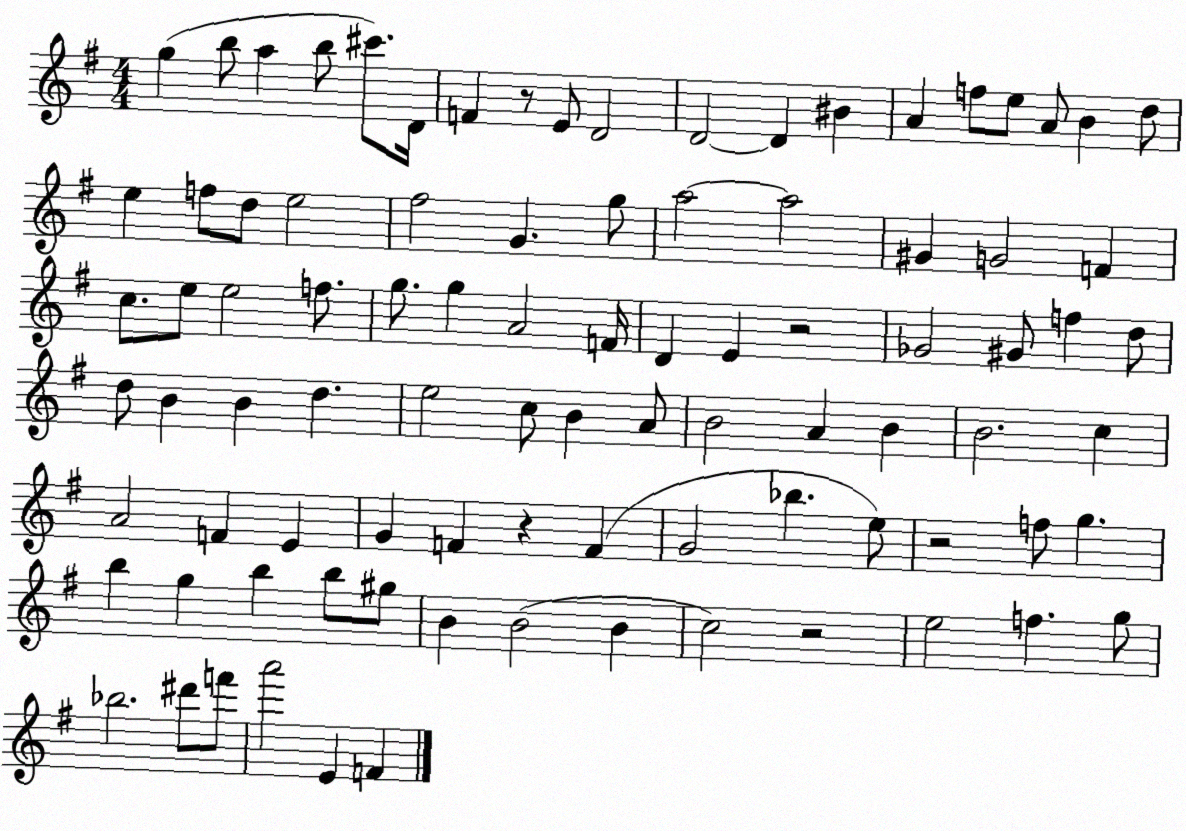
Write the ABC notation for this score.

X:1
T:
M:4/4
L:1/8
K:G
(g2 b a2 b ^c'3/2) D/2 | =F2 z E D4 | D4- D2 ^B2 | A2 =f e A B2 d |
e2 =f d e4 | f4 G3 g | a4- a4 | ^G2 =G4 =F2 |
c3/2 e e4 =f3/2 | g3/2 g2 A4 =F/2 | D2 E2 z4 | _G4 ^G =f2 d |
d B2 B2 d3 | e4 c B2 A | B4 A2 B2 | B6 c2 |
A4 =F2 E2 | G2 =F2 z2 (=F2 | G4 _b3 e) | z4 =f g3 |
b2 g2 b2 b ^g | B2 (B4 B2 | c4) z4 | e4 =f3 g |
_b6 ^d' =f' | a'4 E2 =F2 |]